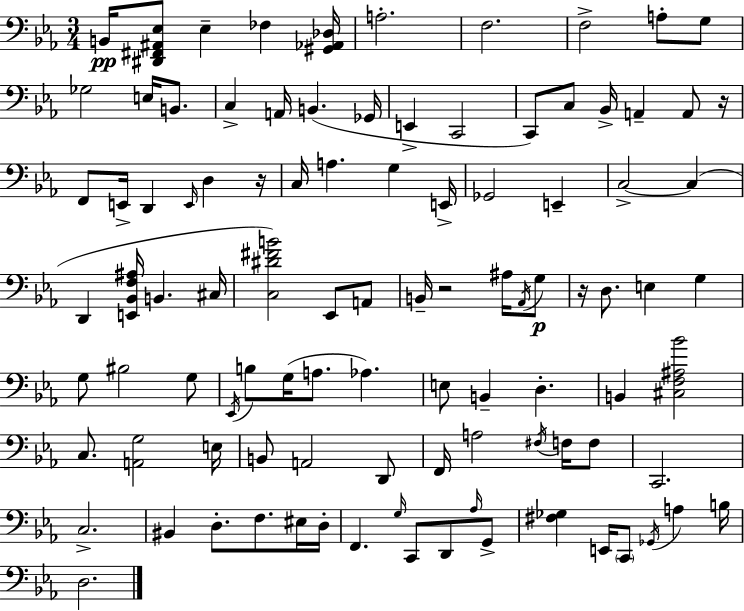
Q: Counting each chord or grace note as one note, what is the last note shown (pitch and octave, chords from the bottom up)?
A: D3